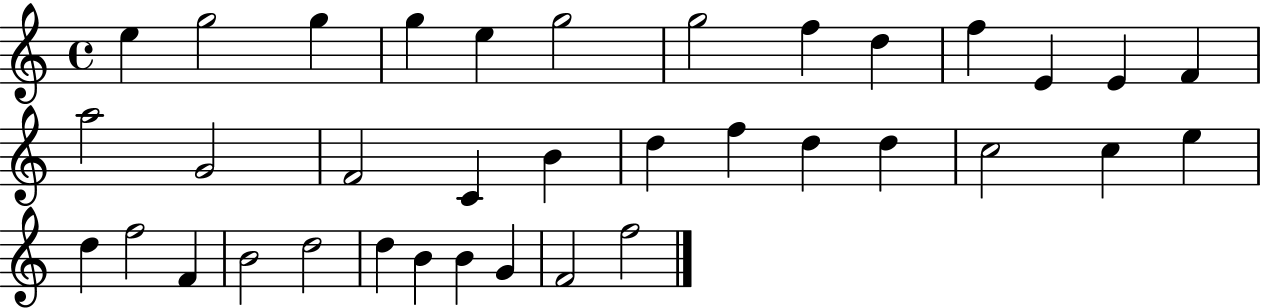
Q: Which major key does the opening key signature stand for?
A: C major